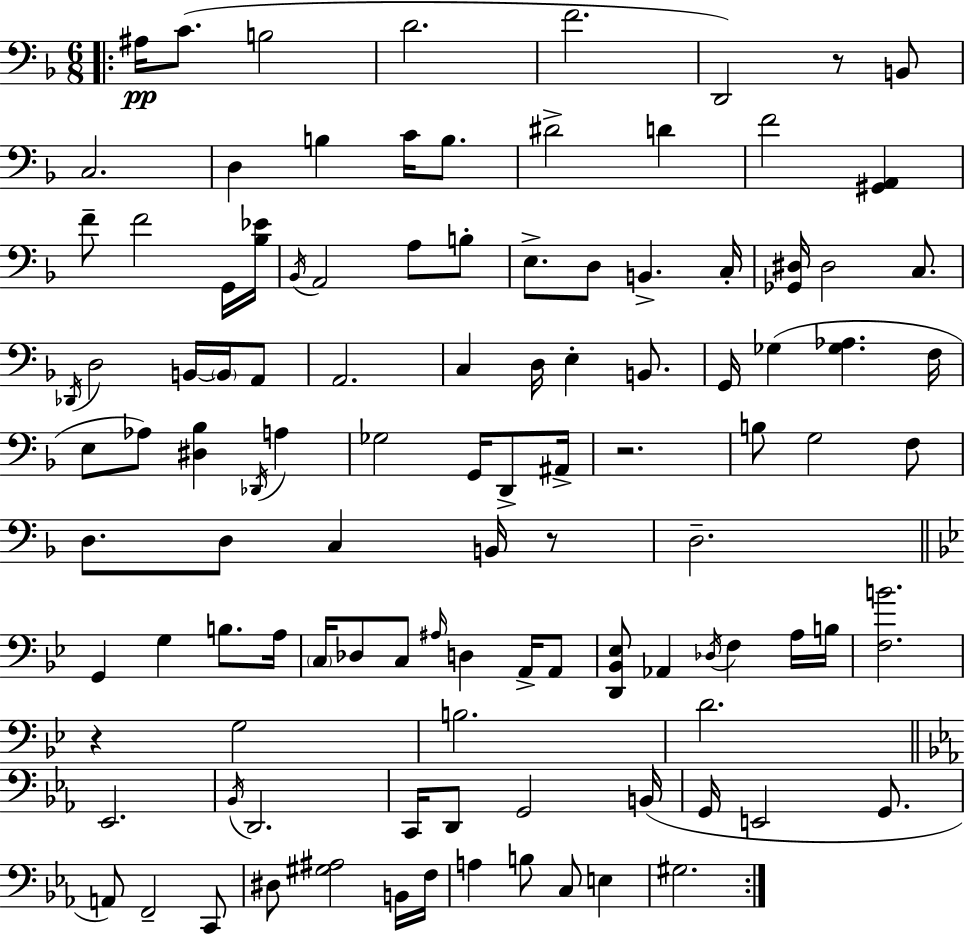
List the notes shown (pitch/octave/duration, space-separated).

A#3/s C4/e. B3/h D4/h. F4/h. D2/h R/e B2/e C3/h. D3/q B3/q C4/s B3/e. D#4/h D4/q F4/h [G#2,A2]/q F4/e F4/h G2/s [Bb3,Eb4]/s {Bb2/s} A2/h A3/e B3/e E3/e. D3/e B2/q. C3/s [Gb2,D#3]/s D#3/h C3/e. {Db2/s} D3/h B2/s B2/s A2/e A2/h. C3/q D3/s E3/q B2/e. G2/s Gb3/q [Gb3,Ab3]/q. F3/s E3/e Ab3/e [D#3,Bb3]/q {Db2/s} A3/q Gb3/h G2/s D2/e A#2/s R/h. B3/e G3/h F3/e D3/e. D3/e C3/q B2/s R/e D3/h. G2/q G3/q B3/e. A3/s C3/s Db3/e C3/e {A#3/s} D3/q A2/s A2/e [D2,Bb2,Eb3]/e Ab2/q {Db3/s} F3/q A3/s B3/s [F3,B4]/h. R/q G3/h B3/h. D4/h. Eb2/h. {Bb2/s} D2/h. C2/s D2/e G2/h B2/s G2/s E2/h G2/e. A2/e F2/h C2/e D#3/e [G#3,A#3]/h B2/s F3/s A3/q B3/e C3/e E3/q G#3/h.